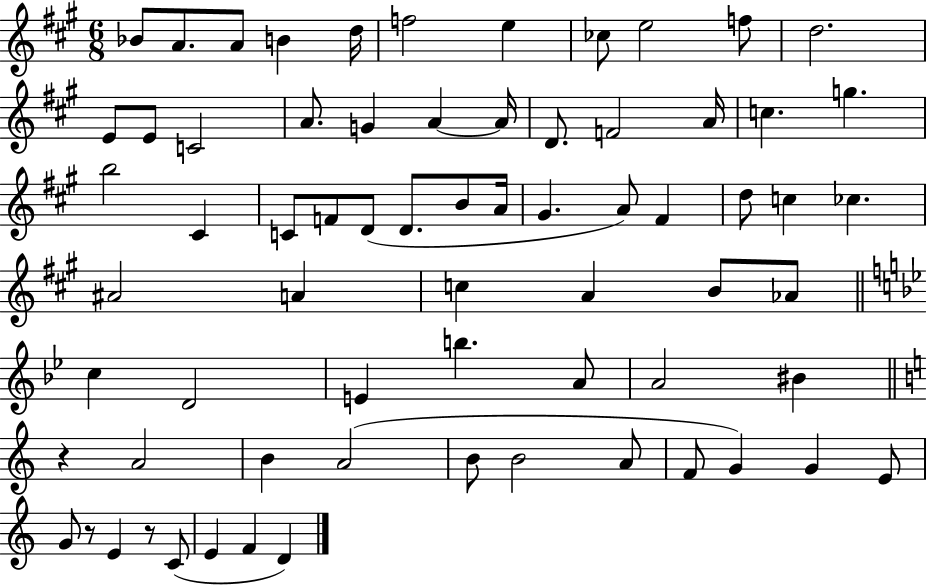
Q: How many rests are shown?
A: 3